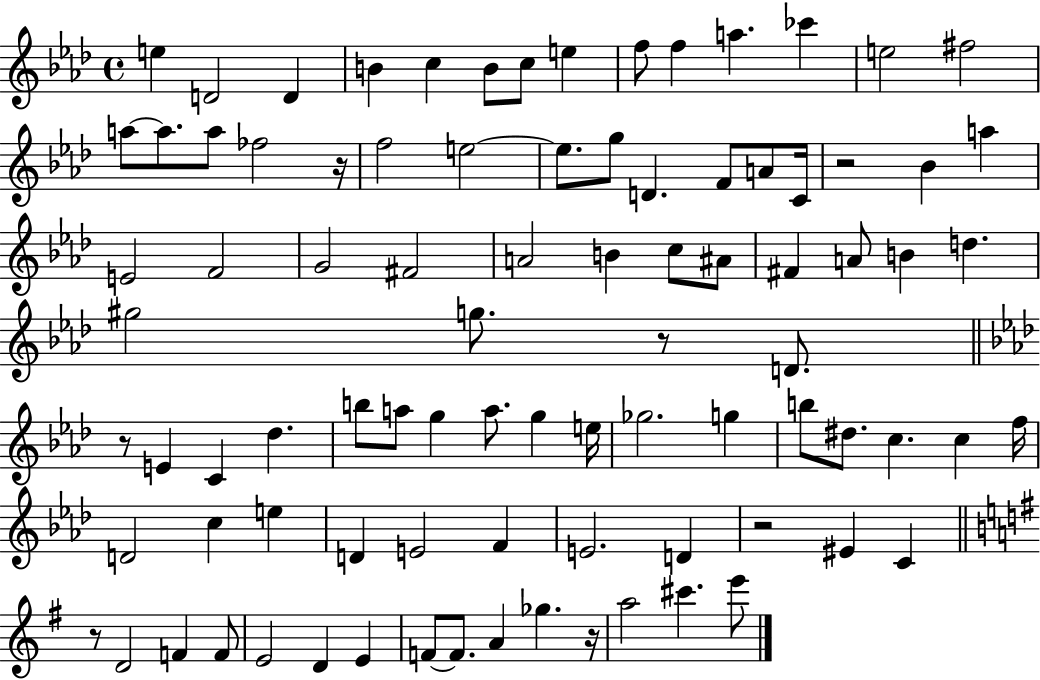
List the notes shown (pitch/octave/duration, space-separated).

E5/q D4/h D4/q B4/q C5/q B4/e C5/e E5/q F5/e F5/q A5/q. Cb6/q E5/h F#5/h A5/e A5/e. A5/e Fb5/h R/s F5/h E5/h E5/e. G5/e D4/q. F4/e A4/e C4/s R/h Bb4/q A5/q E4/h F4/h G4/h F#4/h A4/h B4/q C5/e A#4/e F#4/q A4/e B4/q D5/q. G#5/h G5/e. R/e D4/e. R/e E4/q C4/q Db5/q. B5/e A5/e G5/q A5/e. G5/q E5/s Gb5/h. G5/q B5/e D#5/e. C5/q. C5/q F5/s D4/h C5/q E5/q D4/q E4/h F4/q E4/h. D4/q R/h E#4/q C4/q R/e D4/h F4/q F4/e E4/h D4/q E4/q F4/e F4/e. A4/q Gb5/q. R/s A5/h C#6/q. E6/e